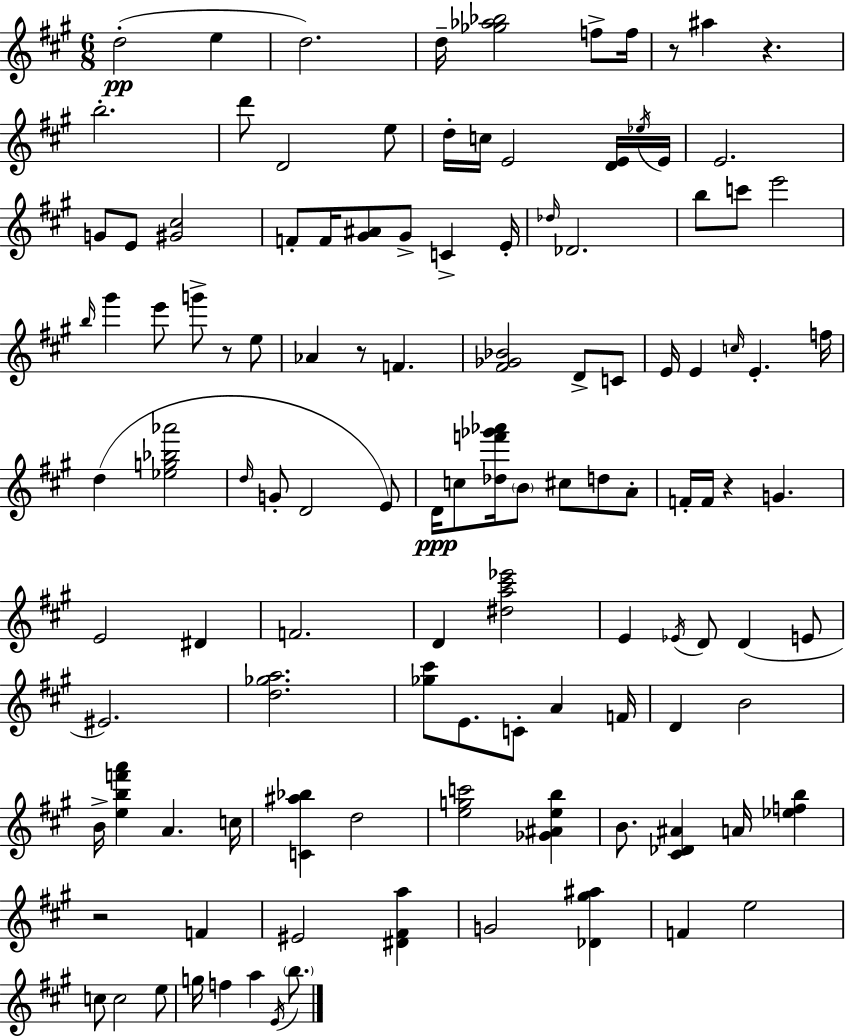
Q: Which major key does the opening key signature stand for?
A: A major